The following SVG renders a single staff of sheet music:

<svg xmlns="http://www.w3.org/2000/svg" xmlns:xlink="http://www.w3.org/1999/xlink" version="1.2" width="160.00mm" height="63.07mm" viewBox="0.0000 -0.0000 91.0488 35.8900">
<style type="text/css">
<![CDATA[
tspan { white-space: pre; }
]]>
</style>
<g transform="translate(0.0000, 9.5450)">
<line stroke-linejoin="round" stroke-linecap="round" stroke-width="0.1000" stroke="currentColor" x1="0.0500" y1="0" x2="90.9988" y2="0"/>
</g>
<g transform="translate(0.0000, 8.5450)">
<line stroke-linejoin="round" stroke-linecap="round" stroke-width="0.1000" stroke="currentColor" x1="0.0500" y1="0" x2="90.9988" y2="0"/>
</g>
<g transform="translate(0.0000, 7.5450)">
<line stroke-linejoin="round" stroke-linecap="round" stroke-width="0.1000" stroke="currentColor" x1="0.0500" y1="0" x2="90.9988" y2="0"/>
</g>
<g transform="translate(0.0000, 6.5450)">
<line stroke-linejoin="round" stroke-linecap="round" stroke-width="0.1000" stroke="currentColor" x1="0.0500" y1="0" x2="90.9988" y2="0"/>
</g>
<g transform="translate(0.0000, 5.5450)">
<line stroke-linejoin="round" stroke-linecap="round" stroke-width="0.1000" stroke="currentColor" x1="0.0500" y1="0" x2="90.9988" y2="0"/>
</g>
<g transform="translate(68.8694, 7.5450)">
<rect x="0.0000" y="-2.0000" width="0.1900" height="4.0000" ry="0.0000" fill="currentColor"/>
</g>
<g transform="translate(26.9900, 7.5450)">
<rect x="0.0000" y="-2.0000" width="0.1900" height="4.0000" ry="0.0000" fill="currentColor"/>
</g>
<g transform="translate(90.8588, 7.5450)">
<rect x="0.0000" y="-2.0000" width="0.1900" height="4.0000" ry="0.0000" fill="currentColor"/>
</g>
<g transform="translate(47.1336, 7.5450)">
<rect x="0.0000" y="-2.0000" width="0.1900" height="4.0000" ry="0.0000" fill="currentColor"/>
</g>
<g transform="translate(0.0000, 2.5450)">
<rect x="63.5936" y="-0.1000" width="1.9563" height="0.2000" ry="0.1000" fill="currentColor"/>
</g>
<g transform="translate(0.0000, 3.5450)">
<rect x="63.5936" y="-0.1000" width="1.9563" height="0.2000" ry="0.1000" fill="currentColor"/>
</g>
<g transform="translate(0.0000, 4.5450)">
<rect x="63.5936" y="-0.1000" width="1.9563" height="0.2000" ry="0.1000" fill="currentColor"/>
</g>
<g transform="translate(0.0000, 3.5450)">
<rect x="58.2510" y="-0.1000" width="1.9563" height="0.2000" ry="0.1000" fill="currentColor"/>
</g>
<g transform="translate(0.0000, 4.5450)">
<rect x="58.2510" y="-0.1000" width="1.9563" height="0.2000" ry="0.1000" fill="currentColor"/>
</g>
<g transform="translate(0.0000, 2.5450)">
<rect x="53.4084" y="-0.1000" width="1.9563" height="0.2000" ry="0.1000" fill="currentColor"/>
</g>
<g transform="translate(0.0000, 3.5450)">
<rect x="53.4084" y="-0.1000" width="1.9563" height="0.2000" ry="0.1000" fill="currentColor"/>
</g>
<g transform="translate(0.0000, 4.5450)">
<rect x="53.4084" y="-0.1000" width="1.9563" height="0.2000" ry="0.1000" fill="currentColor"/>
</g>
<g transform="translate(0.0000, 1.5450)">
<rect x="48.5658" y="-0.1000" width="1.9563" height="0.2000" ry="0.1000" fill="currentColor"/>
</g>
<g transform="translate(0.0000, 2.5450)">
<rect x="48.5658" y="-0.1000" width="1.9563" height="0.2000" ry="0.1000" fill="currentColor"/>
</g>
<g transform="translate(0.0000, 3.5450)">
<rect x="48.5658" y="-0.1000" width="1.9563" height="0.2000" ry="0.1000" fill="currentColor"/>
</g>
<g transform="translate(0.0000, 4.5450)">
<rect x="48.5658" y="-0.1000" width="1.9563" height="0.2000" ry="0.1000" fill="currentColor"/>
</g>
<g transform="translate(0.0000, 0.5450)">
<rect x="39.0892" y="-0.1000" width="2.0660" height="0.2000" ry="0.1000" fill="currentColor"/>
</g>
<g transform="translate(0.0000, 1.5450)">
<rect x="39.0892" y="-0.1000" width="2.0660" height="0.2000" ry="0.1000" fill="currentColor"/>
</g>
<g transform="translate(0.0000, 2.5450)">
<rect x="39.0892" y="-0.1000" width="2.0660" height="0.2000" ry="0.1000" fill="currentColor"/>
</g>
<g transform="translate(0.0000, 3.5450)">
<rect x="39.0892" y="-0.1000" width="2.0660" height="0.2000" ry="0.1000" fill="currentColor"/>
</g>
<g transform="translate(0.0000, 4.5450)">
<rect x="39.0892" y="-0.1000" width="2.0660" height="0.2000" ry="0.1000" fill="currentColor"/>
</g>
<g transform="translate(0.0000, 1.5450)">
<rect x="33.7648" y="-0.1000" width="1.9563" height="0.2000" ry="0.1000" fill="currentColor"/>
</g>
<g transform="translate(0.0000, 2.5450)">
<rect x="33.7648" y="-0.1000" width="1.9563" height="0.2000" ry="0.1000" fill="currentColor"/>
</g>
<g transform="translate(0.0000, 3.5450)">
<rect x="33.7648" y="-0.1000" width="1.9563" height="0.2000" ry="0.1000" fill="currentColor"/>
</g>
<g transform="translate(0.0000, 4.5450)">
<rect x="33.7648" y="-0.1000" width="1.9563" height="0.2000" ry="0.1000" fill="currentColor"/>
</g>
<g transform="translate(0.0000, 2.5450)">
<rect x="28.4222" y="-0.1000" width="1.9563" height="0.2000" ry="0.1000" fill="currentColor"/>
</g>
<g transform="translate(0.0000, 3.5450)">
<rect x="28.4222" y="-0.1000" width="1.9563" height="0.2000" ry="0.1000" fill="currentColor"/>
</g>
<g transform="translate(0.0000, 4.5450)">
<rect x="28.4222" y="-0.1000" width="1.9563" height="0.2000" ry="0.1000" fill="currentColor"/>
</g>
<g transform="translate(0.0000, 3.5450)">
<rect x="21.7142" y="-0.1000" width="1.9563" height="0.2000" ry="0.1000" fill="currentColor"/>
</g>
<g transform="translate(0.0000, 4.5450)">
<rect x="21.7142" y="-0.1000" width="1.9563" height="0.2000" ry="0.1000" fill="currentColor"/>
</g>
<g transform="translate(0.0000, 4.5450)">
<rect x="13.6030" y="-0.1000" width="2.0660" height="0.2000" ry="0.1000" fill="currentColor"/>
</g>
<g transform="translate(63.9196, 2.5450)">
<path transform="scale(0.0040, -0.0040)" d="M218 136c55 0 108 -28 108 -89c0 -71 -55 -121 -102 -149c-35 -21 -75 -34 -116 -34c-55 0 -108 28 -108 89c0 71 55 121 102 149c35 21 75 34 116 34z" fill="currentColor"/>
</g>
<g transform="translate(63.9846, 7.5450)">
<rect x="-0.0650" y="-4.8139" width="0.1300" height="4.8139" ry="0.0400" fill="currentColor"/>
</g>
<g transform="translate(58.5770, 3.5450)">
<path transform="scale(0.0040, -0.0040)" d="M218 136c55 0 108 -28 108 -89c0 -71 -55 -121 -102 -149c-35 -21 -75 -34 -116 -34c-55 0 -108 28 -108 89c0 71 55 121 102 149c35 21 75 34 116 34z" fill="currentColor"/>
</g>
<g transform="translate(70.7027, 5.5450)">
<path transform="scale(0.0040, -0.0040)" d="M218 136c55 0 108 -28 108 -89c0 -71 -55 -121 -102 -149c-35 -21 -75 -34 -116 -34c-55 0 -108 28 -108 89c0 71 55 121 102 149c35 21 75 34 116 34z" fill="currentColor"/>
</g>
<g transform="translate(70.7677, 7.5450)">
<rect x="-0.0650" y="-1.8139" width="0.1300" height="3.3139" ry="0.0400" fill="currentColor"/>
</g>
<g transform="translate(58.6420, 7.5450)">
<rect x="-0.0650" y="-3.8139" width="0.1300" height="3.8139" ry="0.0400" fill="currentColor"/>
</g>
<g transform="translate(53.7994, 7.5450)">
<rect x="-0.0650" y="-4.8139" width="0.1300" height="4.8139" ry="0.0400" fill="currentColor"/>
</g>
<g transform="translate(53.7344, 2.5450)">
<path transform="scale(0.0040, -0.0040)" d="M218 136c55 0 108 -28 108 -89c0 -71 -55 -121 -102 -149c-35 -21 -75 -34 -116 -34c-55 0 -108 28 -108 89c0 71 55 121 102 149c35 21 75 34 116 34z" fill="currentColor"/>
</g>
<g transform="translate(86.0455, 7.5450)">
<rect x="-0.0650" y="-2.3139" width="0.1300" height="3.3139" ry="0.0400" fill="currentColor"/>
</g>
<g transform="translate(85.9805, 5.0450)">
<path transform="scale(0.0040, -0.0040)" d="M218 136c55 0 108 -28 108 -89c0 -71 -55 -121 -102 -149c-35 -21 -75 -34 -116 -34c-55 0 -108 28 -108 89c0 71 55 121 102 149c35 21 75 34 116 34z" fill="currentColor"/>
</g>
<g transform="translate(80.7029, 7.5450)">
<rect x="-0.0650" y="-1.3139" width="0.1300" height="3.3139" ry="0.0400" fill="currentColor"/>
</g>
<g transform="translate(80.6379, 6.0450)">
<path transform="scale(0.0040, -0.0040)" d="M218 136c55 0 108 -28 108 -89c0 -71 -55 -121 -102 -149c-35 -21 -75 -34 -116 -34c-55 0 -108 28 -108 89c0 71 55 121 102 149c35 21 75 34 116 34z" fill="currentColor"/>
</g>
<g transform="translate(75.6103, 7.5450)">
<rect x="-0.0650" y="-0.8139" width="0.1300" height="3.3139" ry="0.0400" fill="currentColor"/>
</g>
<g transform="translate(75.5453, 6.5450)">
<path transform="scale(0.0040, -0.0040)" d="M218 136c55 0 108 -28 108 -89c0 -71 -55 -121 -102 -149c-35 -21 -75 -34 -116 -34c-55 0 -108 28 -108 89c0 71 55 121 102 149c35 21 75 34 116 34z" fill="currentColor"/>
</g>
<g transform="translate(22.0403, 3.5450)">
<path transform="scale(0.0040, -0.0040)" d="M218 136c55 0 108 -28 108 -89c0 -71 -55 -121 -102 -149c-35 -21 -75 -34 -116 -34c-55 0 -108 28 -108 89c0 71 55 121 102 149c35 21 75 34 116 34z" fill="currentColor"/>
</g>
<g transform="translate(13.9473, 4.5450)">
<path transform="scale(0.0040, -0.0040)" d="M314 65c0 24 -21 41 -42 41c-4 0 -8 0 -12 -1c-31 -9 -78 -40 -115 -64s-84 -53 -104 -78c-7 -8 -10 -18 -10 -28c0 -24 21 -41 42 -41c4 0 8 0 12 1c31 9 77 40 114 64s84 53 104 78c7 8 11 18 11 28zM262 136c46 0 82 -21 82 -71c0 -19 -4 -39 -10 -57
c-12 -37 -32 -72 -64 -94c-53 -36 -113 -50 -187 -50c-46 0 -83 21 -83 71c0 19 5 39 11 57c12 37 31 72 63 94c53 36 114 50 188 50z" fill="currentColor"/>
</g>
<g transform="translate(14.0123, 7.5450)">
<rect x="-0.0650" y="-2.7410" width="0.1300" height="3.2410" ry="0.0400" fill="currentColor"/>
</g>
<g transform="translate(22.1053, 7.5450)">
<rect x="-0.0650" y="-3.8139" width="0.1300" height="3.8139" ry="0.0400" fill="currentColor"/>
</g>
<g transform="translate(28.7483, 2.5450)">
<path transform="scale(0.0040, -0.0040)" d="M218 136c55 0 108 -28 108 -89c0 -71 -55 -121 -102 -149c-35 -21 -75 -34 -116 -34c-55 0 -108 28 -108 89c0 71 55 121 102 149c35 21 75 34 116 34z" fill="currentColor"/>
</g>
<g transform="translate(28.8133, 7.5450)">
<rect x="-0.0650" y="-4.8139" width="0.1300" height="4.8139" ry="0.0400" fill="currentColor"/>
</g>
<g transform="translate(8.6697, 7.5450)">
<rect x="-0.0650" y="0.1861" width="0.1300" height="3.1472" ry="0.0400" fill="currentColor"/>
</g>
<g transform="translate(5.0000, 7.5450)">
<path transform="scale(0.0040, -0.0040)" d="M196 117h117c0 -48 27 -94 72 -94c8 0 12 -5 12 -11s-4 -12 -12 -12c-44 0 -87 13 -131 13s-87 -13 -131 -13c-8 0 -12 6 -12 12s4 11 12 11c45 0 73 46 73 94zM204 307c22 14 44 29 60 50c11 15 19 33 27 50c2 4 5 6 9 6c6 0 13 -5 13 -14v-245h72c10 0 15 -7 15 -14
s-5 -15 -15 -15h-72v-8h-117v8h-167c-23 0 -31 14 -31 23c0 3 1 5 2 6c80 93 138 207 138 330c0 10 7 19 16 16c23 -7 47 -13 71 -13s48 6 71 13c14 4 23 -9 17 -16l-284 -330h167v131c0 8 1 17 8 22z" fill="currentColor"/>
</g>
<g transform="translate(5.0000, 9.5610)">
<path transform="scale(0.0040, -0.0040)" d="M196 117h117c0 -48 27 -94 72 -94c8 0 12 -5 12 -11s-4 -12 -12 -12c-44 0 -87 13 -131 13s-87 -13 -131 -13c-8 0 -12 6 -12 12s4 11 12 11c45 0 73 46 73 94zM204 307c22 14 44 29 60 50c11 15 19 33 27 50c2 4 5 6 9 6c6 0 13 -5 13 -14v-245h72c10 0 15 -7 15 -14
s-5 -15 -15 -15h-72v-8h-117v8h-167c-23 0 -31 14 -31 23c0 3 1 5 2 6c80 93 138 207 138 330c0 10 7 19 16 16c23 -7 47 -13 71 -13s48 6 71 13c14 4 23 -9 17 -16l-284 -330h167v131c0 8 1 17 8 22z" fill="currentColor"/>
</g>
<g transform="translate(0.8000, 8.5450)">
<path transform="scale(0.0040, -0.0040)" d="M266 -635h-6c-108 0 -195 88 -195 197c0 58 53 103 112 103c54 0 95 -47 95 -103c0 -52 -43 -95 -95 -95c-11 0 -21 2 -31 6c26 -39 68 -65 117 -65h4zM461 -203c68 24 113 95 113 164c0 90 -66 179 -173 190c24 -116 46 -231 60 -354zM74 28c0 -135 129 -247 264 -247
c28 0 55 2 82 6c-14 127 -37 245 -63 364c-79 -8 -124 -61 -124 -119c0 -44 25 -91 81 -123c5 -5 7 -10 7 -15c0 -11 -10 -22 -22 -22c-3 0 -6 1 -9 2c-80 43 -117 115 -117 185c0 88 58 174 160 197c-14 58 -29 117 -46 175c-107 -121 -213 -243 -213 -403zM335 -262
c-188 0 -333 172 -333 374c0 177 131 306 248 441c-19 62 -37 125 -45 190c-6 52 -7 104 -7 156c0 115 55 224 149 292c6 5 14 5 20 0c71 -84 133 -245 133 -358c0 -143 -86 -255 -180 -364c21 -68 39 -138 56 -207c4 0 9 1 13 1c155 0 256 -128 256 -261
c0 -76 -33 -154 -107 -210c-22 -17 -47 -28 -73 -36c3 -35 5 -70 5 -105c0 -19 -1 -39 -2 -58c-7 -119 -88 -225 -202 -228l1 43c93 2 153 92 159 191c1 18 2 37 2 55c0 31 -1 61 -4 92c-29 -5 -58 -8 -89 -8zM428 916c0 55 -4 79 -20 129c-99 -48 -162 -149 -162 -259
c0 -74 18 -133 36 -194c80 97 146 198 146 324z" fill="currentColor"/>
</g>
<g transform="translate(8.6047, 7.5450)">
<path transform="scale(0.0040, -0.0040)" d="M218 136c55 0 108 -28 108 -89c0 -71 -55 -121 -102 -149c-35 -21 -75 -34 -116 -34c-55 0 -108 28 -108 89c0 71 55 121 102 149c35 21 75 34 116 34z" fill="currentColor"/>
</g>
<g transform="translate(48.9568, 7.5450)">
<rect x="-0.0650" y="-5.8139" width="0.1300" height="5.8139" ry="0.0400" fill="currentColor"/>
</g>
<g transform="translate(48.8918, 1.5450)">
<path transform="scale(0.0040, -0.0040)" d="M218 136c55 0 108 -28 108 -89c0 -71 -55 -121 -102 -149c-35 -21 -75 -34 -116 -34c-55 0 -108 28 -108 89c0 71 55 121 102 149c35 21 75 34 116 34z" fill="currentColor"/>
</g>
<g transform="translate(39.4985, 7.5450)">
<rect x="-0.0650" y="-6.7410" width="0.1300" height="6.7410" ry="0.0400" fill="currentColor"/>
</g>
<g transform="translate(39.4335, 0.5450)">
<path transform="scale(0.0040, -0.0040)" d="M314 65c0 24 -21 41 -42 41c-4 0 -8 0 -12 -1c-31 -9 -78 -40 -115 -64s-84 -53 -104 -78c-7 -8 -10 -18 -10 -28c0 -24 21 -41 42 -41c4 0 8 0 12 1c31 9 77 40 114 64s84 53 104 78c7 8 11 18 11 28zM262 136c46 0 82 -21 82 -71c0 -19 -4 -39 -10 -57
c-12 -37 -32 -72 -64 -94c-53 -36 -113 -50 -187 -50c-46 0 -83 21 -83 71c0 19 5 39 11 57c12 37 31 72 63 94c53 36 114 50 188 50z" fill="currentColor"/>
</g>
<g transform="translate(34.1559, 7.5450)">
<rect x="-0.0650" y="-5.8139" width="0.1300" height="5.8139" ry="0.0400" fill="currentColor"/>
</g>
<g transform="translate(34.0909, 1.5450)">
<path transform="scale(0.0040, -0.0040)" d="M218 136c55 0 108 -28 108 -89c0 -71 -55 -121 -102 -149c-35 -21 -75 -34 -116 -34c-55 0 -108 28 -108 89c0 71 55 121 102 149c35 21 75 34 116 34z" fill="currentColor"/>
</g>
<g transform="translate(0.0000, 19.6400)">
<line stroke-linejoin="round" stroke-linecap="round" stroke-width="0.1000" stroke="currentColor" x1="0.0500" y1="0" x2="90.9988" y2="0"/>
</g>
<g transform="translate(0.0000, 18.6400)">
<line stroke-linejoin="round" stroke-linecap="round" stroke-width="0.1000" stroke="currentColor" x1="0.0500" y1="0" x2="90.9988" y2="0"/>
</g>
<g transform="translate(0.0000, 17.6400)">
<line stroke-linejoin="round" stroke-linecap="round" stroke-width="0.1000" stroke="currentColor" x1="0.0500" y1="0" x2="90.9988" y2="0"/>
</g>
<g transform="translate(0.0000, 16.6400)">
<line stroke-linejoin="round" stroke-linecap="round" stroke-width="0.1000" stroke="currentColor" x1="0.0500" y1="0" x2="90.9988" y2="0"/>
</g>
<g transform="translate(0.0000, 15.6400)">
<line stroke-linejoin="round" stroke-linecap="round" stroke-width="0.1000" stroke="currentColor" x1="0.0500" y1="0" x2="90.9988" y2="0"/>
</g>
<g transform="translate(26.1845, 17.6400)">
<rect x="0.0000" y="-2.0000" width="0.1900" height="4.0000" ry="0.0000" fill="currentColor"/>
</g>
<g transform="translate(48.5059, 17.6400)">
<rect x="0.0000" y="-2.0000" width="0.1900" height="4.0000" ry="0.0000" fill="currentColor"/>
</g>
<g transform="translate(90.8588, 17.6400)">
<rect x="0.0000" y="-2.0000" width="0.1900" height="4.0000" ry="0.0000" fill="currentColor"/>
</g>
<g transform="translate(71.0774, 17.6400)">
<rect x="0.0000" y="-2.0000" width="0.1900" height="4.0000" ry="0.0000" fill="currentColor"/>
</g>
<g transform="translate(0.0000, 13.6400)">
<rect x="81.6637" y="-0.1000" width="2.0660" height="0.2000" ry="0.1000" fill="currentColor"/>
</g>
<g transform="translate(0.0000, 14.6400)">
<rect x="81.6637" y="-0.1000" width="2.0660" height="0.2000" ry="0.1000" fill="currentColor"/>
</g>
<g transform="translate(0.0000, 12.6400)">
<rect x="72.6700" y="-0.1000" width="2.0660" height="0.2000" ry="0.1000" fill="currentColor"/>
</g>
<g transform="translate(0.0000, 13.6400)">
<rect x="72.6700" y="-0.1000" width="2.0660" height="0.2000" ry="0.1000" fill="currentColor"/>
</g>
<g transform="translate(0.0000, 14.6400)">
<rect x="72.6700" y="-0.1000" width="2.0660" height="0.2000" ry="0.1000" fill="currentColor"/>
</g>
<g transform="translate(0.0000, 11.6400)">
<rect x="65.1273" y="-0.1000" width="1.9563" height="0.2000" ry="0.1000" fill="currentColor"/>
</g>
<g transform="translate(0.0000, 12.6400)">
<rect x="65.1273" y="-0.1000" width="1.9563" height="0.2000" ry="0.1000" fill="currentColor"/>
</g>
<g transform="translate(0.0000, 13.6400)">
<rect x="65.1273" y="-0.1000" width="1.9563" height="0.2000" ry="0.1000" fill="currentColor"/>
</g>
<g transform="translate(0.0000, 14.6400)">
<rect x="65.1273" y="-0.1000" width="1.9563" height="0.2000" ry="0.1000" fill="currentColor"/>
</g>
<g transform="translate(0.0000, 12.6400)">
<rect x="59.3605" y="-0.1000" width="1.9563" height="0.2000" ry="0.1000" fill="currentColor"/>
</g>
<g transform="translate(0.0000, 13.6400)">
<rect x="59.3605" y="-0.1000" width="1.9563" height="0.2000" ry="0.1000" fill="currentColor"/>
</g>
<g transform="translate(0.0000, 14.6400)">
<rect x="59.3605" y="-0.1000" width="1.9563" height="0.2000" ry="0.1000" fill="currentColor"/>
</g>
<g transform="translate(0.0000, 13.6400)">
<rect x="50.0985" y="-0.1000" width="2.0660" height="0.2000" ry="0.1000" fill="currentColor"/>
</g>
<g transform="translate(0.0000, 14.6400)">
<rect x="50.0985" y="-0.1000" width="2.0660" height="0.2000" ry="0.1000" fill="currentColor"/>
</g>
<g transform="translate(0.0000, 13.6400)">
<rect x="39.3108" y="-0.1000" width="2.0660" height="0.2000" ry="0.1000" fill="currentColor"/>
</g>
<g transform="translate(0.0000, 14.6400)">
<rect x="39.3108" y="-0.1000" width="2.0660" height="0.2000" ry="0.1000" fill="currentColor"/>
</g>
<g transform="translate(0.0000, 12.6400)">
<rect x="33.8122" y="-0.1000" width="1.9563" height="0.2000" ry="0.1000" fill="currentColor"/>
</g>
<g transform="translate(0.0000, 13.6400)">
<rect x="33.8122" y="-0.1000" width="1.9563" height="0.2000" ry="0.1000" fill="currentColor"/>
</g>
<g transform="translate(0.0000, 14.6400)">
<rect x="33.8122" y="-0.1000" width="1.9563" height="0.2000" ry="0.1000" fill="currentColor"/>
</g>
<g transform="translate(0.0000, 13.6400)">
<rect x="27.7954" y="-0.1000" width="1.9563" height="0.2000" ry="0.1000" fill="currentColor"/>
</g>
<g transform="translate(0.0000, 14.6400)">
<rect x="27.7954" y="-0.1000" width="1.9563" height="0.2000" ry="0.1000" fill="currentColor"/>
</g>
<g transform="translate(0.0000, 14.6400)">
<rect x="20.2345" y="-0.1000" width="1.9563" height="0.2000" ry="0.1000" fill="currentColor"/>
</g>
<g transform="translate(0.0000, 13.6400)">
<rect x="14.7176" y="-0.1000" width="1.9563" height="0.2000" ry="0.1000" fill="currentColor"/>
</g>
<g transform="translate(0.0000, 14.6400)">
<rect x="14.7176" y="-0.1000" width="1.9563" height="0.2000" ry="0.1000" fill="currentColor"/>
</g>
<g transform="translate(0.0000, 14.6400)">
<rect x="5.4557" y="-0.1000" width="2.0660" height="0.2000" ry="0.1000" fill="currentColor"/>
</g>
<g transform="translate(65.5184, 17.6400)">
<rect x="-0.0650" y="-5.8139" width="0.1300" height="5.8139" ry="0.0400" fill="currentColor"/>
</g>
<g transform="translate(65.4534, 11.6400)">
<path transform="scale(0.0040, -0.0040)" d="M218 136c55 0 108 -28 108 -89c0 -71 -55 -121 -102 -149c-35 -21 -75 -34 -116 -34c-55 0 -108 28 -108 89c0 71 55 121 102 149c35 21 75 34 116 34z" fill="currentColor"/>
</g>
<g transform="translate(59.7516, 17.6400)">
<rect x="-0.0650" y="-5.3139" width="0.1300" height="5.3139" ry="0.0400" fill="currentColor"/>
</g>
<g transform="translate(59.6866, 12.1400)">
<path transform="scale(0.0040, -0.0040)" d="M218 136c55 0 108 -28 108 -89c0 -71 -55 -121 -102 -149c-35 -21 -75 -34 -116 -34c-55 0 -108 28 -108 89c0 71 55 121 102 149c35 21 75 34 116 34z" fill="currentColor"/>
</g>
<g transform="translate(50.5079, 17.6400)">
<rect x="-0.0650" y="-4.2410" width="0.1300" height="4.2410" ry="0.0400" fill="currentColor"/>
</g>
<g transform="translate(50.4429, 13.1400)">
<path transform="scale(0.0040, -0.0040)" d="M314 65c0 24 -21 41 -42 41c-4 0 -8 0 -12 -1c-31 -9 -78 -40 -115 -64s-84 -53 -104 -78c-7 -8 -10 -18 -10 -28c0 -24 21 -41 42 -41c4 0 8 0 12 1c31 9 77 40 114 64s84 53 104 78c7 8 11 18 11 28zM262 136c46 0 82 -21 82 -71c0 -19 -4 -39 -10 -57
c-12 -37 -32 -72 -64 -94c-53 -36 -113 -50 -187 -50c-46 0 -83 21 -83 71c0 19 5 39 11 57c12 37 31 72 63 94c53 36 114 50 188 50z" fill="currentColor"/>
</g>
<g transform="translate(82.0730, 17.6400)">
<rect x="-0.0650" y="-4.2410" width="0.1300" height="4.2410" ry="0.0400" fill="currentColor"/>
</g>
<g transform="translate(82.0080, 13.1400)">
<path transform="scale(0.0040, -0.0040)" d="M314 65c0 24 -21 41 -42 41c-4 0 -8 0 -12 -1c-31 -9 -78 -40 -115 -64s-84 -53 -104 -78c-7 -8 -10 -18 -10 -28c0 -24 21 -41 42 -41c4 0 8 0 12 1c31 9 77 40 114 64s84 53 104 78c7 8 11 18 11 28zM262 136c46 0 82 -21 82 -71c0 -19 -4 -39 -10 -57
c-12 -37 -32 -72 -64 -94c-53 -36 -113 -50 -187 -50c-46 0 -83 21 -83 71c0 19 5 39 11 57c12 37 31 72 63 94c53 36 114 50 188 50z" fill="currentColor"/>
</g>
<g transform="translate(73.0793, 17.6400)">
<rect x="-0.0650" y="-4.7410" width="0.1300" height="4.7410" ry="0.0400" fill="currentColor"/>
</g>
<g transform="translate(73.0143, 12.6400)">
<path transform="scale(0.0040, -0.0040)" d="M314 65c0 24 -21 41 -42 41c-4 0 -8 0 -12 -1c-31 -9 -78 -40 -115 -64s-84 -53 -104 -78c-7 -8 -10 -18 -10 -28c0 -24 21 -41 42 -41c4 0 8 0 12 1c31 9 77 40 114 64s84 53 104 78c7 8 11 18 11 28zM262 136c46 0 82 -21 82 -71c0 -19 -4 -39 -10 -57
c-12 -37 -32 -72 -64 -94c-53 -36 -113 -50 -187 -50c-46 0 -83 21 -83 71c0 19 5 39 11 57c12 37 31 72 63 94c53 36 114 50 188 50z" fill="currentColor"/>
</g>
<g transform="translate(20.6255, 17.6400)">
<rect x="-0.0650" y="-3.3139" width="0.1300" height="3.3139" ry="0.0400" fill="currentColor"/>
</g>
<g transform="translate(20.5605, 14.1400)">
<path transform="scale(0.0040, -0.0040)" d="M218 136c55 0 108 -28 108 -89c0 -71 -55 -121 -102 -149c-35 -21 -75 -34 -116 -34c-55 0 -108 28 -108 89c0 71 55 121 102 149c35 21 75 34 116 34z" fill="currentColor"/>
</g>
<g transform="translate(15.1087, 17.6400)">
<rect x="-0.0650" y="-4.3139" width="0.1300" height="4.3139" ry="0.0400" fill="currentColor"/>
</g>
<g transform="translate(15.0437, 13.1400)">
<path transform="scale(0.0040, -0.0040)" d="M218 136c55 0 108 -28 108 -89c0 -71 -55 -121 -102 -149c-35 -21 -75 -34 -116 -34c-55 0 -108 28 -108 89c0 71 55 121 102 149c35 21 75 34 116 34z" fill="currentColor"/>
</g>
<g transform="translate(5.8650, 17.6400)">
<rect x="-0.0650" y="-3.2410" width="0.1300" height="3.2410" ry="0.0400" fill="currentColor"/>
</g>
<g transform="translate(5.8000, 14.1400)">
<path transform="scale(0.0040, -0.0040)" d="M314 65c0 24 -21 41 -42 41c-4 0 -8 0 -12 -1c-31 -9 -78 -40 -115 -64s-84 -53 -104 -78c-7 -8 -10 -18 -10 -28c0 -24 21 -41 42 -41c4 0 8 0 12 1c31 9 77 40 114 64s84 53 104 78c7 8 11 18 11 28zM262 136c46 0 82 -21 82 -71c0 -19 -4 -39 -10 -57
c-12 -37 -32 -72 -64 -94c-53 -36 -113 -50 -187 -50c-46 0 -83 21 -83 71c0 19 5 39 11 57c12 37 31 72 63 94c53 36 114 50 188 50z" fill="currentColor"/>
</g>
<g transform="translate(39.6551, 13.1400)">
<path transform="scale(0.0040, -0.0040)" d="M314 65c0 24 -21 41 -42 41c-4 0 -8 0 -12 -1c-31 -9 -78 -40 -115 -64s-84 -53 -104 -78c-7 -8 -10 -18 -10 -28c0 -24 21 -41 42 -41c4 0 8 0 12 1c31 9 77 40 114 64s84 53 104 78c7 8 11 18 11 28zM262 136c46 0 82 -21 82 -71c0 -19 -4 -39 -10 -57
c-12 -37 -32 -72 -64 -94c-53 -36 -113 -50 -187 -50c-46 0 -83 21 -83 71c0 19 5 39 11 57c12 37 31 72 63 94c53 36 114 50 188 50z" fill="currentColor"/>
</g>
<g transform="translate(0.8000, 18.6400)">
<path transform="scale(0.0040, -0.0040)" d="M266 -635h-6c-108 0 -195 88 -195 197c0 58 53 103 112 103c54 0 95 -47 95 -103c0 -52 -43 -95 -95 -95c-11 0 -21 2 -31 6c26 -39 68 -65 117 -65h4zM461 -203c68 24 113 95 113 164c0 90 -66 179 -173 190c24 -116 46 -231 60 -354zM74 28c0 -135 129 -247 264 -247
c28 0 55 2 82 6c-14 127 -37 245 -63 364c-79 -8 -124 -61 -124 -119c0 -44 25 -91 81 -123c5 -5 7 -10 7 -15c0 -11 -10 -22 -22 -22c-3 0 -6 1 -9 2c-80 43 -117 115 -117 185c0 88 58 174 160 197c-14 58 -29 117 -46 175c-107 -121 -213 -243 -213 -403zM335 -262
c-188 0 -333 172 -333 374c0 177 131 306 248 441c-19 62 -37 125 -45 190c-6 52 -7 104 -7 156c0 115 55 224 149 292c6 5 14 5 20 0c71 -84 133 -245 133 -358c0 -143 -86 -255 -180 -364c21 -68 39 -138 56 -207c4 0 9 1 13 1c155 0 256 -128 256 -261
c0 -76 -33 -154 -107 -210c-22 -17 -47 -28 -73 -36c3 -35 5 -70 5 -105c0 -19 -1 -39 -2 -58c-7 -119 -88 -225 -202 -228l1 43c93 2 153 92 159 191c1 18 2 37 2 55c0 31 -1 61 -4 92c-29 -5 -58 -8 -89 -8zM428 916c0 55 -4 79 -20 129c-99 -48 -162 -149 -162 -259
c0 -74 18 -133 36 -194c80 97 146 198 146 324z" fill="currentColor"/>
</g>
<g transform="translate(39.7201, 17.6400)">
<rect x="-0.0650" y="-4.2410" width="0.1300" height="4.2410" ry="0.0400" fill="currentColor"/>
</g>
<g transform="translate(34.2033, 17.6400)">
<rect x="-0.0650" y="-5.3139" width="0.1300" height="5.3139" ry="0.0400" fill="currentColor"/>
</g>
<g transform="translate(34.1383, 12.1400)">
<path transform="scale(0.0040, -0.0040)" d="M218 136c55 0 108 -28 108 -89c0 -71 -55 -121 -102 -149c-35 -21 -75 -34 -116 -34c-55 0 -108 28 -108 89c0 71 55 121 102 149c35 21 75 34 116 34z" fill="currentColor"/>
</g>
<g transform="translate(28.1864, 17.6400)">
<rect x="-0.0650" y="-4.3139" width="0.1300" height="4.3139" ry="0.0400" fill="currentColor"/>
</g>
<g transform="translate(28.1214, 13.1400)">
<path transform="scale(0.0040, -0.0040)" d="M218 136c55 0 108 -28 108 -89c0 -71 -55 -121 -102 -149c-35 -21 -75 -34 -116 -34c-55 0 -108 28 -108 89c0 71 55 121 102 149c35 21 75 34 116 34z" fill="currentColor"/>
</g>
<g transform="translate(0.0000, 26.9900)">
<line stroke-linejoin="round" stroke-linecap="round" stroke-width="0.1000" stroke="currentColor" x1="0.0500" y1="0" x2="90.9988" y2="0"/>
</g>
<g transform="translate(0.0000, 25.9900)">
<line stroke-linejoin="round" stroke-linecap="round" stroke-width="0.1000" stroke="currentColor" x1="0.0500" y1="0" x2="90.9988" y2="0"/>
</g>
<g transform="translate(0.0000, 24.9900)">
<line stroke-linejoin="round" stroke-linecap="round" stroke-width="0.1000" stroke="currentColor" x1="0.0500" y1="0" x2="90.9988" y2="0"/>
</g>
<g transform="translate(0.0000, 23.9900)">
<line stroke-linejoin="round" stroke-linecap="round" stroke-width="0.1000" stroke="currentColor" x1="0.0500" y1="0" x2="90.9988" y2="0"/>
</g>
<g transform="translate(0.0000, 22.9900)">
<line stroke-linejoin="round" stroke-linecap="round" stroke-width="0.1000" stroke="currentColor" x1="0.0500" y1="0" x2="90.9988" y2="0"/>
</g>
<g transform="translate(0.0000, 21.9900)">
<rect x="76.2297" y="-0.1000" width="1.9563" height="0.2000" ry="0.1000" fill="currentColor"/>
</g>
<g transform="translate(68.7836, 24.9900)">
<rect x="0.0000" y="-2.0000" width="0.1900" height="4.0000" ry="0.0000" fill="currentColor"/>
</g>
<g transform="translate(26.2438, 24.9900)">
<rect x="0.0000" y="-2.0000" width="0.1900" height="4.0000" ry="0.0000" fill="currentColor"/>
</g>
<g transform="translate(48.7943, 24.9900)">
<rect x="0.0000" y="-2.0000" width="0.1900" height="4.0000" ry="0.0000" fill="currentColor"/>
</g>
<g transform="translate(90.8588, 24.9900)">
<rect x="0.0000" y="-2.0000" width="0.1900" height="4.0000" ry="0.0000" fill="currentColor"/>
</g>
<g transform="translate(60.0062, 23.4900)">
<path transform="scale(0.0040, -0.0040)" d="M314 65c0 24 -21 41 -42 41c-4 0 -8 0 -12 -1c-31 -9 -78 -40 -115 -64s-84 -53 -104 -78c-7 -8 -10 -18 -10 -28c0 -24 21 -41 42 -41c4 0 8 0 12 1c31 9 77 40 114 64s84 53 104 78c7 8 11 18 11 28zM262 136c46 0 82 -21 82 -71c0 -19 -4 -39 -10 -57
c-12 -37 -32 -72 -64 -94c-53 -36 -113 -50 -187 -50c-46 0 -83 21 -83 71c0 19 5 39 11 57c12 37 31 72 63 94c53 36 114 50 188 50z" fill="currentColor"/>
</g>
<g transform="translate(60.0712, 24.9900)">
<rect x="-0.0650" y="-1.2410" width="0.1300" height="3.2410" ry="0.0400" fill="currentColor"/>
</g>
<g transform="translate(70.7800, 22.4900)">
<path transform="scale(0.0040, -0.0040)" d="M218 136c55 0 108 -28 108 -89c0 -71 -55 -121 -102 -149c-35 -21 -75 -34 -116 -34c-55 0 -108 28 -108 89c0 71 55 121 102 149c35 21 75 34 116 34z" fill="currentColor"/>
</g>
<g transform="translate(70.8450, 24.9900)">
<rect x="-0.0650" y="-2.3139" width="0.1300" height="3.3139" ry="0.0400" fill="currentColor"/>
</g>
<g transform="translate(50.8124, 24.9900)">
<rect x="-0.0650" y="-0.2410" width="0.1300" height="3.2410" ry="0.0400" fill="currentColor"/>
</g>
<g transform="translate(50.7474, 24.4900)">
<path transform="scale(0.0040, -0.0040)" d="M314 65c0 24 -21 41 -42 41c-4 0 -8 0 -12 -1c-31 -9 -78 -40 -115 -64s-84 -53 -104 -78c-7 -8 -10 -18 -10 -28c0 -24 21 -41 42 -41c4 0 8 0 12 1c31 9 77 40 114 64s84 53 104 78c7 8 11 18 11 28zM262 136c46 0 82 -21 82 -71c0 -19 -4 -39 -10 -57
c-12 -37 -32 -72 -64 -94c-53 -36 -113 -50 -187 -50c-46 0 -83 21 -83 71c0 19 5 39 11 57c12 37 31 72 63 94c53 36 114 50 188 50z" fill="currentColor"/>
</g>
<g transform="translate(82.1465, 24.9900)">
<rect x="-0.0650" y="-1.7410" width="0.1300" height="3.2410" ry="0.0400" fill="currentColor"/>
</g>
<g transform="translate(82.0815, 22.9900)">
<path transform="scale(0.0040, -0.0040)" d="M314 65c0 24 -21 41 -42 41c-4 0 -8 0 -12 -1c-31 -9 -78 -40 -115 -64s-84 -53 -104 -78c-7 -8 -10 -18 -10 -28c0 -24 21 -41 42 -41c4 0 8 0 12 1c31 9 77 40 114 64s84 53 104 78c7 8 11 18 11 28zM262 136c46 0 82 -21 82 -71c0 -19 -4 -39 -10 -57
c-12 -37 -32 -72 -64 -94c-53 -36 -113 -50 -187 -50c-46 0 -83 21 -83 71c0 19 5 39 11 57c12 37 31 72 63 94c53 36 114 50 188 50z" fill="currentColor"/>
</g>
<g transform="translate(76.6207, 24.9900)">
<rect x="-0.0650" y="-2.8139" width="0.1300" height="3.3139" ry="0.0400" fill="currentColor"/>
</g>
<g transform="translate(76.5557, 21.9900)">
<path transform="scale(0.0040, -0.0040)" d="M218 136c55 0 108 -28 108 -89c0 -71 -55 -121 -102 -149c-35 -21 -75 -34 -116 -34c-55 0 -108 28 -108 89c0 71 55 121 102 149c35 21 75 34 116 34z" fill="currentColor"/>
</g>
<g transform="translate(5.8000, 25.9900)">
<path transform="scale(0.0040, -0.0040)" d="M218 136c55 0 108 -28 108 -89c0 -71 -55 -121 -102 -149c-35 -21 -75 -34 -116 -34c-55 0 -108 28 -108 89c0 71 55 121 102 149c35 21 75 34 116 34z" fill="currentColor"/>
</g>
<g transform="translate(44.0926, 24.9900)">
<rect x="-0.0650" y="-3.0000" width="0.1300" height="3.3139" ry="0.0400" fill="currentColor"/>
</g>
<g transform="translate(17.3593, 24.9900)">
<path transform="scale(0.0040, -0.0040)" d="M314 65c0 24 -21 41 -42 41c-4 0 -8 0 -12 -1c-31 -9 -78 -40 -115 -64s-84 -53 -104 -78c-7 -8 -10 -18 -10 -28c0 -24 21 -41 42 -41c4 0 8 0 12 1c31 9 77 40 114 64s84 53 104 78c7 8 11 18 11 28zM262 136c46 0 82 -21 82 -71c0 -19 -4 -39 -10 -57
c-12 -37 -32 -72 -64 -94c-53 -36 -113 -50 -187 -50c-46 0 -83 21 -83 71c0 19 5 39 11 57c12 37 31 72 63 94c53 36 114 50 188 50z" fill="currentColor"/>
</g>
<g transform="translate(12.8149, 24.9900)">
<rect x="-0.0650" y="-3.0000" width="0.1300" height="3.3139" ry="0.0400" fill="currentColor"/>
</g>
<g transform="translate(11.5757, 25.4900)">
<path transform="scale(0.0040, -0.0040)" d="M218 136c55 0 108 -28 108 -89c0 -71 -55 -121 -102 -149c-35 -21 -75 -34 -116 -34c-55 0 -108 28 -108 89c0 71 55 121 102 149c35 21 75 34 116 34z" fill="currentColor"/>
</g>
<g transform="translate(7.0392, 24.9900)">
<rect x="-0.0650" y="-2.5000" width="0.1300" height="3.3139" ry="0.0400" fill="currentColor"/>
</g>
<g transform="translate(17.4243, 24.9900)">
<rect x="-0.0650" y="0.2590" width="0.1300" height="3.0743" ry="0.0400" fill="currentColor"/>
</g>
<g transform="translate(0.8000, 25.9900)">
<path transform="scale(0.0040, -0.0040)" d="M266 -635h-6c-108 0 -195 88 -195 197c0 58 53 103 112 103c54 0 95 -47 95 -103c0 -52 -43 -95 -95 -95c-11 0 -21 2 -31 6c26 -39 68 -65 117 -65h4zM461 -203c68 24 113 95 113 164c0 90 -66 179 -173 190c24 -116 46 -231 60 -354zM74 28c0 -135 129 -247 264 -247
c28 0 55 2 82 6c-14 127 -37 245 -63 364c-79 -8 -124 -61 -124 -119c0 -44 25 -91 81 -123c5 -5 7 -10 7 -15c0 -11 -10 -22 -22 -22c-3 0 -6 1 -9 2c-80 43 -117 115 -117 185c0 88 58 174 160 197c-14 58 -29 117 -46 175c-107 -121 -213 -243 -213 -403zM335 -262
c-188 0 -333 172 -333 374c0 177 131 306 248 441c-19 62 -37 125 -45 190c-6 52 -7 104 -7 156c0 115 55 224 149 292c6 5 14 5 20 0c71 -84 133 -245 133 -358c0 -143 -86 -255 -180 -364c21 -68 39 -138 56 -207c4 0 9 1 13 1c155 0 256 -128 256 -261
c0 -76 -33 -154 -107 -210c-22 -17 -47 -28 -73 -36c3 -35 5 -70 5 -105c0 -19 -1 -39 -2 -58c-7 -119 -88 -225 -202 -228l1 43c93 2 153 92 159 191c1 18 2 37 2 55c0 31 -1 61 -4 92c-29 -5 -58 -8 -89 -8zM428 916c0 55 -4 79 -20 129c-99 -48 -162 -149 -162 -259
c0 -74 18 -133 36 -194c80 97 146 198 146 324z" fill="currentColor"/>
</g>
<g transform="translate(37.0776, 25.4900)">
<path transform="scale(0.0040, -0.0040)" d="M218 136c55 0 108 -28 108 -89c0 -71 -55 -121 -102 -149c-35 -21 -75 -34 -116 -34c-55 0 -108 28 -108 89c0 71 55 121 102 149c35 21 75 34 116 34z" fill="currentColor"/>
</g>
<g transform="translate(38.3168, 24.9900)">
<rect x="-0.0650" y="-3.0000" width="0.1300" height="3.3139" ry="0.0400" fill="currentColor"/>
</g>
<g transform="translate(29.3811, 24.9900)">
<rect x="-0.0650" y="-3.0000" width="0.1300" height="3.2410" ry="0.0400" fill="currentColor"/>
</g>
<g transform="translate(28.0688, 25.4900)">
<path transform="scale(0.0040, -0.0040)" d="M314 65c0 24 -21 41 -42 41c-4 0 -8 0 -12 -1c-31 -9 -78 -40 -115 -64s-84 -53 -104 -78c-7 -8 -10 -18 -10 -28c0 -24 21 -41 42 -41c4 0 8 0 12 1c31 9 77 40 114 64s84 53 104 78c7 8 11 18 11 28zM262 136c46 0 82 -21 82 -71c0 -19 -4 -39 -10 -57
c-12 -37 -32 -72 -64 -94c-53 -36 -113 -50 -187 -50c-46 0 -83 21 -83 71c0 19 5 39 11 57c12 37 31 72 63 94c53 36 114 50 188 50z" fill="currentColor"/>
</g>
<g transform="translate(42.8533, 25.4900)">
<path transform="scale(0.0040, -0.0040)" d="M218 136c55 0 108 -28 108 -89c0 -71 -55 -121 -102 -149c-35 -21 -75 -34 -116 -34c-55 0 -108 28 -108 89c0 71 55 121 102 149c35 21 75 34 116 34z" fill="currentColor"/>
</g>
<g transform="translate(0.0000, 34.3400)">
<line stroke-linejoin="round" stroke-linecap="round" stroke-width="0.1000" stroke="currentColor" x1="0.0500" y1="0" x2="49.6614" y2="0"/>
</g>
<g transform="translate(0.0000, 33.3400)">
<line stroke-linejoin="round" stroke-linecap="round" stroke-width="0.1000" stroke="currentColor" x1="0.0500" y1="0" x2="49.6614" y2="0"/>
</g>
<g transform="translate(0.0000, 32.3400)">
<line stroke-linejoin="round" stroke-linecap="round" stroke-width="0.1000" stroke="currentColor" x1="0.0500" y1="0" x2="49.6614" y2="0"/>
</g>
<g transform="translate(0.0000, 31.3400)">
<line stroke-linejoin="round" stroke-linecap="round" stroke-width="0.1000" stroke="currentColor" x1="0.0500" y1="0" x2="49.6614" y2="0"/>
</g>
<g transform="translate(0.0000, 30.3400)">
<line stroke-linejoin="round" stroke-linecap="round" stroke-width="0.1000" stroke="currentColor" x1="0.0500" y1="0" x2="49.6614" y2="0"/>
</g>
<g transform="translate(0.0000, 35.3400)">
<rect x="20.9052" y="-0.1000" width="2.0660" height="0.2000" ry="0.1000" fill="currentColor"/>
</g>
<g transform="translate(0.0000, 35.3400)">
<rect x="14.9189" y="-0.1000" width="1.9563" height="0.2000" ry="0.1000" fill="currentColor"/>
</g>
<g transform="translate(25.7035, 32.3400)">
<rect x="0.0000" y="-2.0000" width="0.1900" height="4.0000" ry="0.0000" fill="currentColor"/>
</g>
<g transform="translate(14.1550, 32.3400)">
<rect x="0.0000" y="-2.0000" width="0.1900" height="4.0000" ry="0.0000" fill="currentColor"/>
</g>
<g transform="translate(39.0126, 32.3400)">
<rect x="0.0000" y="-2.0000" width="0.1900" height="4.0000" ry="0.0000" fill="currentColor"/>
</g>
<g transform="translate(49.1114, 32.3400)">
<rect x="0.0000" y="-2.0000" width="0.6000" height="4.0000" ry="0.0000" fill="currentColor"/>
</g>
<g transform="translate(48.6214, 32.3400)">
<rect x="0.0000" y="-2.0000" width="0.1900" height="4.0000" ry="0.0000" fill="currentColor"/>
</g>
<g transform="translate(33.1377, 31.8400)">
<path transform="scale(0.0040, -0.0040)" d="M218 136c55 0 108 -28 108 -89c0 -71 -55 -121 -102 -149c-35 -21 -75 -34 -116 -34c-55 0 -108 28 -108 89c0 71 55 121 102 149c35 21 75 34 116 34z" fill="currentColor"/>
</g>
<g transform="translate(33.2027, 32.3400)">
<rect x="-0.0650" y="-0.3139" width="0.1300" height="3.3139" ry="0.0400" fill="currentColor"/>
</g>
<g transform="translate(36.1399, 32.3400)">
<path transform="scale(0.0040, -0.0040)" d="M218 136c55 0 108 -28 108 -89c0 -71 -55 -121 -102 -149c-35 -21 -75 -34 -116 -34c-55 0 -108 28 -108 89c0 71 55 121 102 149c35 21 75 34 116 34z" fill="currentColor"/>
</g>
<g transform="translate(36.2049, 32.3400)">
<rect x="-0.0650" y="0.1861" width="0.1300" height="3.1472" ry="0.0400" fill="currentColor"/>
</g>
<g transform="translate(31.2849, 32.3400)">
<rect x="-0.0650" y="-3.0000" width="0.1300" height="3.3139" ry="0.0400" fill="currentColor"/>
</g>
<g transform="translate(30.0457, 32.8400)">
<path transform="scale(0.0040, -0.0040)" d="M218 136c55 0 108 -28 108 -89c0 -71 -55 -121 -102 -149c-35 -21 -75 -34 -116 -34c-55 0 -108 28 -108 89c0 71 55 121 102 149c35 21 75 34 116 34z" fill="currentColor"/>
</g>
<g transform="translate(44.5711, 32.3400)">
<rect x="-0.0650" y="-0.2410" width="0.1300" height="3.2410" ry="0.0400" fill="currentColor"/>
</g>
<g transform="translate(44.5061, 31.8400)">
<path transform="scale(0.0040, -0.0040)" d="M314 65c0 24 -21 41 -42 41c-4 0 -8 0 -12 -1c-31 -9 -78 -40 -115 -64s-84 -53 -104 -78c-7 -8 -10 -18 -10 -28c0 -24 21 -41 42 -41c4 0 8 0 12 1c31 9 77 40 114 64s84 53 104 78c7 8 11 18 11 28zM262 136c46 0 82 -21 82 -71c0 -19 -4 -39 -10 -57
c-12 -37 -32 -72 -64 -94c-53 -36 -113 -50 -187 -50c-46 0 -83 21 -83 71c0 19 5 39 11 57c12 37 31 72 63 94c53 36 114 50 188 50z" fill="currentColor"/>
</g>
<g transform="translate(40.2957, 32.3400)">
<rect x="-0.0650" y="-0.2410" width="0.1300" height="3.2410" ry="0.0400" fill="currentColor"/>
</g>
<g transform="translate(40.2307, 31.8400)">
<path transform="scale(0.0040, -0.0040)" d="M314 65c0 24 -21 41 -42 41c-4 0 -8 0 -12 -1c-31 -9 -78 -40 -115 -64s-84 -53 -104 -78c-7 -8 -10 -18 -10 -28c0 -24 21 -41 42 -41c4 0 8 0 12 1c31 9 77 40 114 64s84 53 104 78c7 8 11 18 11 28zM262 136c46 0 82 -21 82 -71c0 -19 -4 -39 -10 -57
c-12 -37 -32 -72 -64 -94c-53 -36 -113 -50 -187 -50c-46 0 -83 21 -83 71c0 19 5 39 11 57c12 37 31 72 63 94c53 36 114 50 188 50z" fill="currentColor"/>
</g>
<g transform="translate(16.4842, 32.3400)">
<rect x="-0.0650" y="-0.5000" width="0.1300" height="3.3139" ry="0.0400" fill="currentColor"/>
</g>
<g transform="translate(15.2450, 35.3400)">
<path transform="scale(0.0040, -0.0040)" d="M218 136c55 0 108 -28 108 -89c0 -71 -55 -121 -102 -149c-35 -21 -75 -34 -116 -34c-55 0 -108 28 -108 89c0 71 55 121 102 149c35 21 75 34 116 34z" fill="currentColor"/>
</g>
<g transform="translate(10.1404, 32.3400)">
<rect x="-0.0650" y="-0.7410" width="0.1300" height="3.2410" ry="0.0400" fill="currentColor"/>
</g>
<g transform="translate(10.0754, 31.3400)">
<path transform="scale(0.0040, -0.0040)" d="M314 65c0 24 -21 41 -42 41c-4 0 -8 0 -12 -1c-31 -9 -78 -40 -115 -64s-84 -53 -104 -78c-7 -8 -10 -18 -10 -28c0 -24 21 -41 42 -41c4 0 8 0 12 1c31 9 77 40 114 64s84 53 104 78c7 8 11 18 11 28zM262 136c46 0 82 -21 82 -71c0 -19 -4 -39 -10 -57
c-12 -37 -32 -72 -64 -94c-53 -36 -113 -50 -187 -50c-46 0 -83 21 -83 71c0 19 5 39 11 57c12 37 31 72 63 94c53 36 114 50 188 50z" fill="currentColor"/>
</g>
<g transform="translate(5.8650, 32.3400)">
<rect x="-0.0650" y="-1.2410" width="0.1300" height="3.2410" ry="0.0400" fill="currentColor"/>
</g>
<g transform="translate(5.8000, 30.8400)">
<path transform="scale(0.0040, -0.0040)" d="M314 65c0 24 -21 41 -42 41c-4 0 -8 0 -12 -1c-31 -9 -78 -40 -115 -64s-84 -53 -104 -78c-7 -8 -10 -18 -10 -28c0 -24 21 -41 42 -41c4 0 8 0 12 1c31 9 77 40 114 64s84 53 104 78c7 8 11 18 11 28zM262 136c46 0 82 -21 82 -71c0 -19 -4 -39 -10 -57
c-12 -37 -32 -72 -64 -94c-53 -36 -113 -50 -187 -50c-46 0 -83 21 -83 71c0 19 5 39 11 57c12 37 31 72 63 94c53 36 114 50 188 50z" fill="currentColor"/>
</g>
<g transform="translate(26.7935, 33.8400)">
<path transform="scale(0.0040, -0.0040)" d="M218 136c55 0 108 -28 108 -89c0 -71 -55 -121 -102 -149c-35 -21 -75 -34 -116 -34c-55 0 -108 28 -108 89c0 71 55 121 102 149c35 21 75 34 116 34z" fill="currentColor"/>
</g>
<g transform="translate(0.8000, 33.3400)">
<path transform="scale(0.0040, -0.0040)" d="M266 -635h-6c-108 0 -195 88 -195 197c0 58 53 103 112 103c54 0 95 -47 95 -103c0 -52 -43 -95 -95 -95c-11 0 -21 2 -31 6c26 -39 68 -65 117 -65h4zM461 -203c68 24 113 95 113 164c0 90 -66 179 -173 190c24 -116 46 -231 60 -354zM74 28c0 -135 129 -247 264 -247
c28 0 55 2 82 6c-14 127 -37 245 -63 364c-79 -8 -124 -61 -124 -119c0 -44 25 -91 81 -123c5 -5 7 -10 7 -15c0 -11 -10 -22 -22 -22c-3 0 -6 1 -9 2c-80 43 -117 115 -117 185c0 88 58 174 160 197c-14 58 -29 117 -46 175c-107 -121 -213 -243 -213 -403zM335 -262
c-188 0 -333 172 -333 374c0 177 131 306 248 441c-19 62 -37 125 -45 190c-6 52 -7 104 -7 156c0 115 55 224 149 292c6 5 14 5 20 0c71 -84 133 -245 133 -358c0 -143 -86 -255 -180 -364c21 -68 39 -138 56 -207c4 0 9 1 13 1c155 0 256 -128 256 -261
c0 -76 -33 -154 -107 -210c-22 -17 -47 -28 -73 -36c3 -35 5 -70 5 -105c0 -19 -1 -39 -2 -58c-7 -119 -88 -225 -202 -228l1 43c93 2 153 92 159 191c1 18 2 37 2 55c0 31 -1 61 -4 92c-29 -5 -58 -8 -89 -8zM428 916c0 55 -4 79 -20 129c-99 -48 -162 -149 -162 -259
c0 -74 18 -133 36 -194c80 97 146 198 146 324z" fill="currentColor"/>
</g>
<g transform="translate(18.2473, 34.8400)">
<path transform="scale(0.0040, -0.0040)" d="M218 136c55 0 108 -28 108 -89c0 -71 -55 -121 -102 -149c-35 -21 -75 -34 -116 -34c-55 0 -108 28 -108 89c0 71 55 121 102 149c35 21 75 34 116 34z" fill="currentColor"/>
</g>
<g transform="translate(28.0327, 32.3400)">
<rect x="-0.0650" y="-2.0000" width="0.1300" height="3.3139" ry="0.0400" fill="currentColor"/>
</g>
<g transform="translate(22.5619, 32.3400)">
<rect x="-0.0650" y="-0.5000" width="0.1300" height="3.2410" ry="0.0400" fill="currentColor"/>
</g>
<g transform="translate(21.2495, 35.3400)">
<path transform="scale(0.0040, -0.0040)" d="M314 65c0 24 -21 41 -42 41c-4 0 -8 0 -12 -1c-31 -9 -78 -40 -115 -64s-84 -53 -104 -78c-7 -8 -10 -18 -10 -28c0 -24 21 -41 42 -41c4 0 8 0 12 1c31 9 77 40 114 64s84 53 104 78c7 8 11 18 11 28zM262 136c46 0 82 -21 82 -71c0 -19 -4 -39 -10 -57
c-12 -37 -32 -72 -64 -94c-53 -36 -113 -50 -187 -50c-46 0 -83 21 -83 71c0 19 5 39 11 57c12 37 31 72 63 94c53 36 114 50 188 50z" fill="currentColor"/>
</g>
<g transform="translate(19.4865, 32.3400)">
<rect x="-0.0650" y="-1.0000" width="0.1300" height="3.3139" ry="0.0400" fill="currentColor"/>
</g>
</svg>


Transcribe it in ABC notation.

X:1
T:
M:4/4
L:1/8
K:C
B2 a4 c'2 | e'2 g'2 b'4 | g'2 e'2 c'2 e'2 | f2 d2 e2 g2 |
b4 d'2 b2 | d'2 f'2 d'4 | d'4 f'2 g'2 | e'4 d'4 |
G2 A2 B4 | A4 A2 A2 | c4 e4 | g2 a2 f4 |
e4 d4 | C2 D2 C4 | F2 A2 c2 B2 | c4 c4 |]